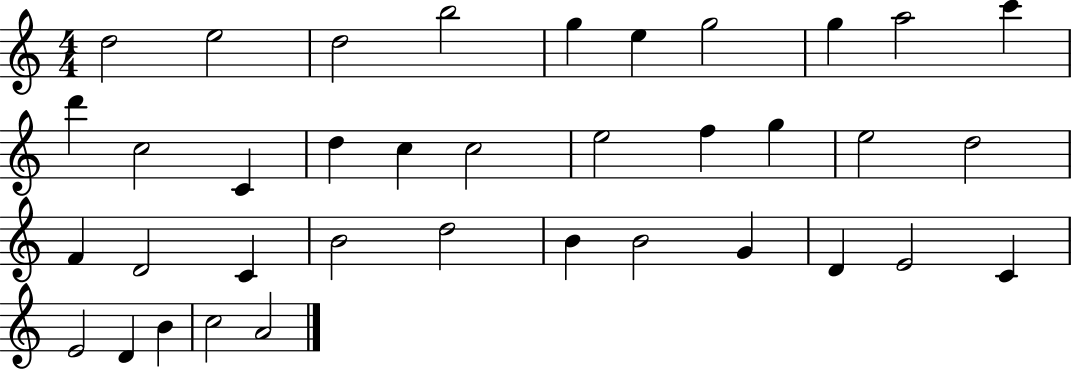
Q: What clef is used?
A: treble